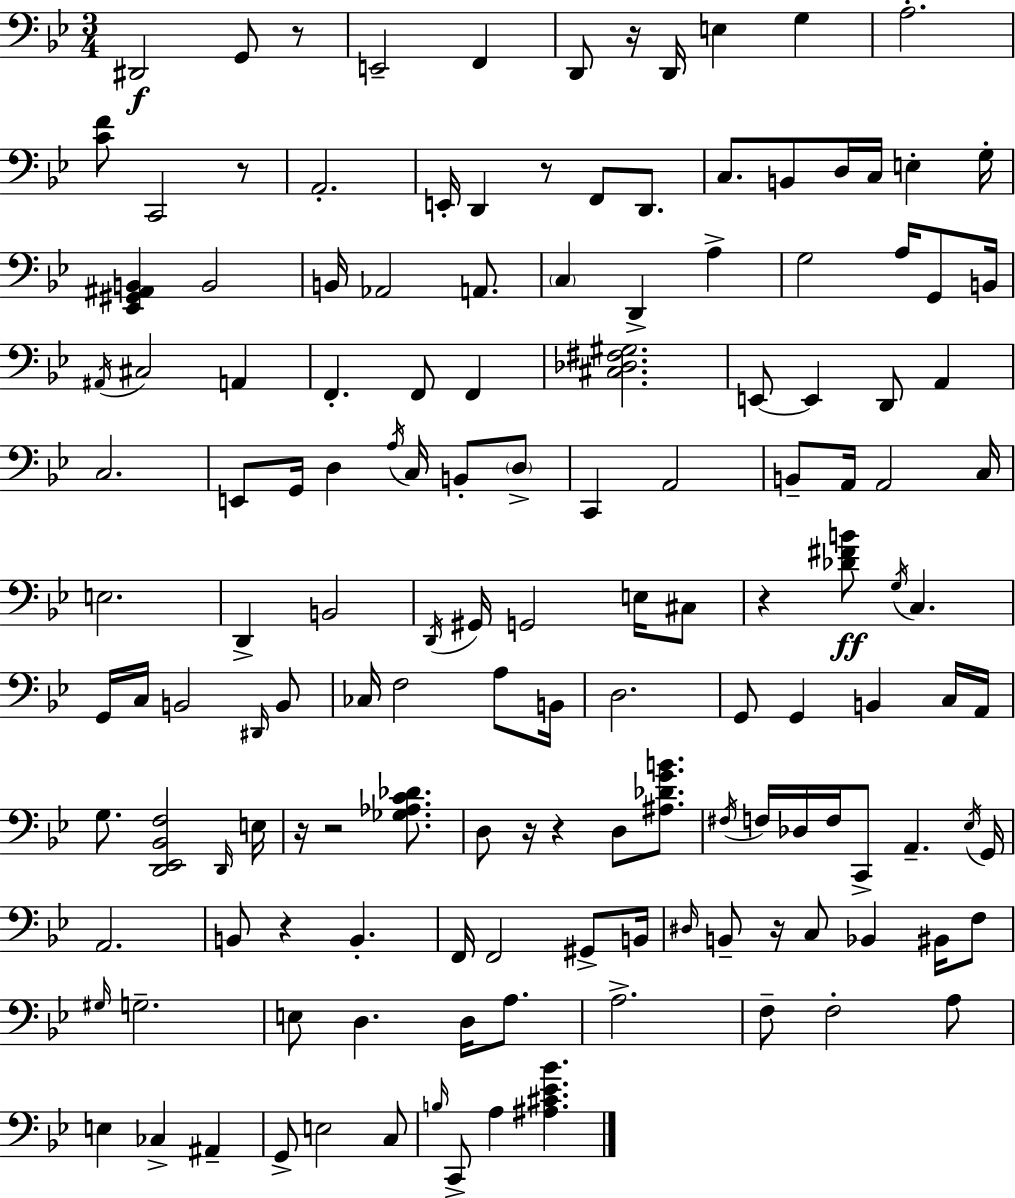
{
  \clef bass
  \numericTimeSignature
  \time 3/4
  \key bes \major
  dis,2\f g,8 r8 | e,2-- f,4 | d,8 r16 d,16 e4 g4 | a2.-. | \break <c' f'>8 c,2 r8 | a,2.-. | e,16-. d,4 r8 f,8 d,8. | c8. b,8 d16 c16 e4-. g16-. | \break <ees, gis, ais, b,>4 b,2 | b,16 aes,2 a,8. | \parenthesize c4 d,4-> a4-> | g2 a16 g,8 b,16 | \break \acciaccatura { ais,16 } cis2 a,4 | f,4.-. f,8 f,4 | <cis des fis gis>2. | e,8~ e,4 d,8 a,4 | \break c2. | e,8 g,16 d4 \acciaccatura { a16 } c16 b,8-. \parenthesize d8-> | c,4 a,2 | b,8-- a,16 a,2 c16 | \break e2. | d,4-> b,2 | \acciaccatura { d,16 } gis,16 g,2 e16 cis8 | r4 <des' fis' b'>8\ff \acciaccatura { g16 } c4. | \break g,16 c16 b,2 \grace { dis,16 } b,8 | ces16 f2 a8 b,16 | d2. | g,8 g,4 b,4 c16 a,16 | \break g8. <d, ees, bes, f>2 \grace { d,16 } e16 | r16 r2 <ges aes c' des'>8. | d8 r16 r4 d8 <ais des' g' b'>8. | \acciaccatura { fis16 } f16 des16 f16 c,8-> a,4.-- \acciaccatura { ees16 } g,16 | \break a,2. | b,8 r4 b,4.-. | f,16 f,2 gis,8-> b,16 | \grace { dis16 } b,8-- r16 c8 bes,4 bis,16 f8 | \break \grace { gis16 } g2.-- | e8 d4. d16 a8. | a2.-> | f8-- f2-. a8 | \break e4 ces4-> ais,4-- | g,8-> e2 c8 | \grace { b16 } c,8-> a4 <ais cis' ees' bes'>4. | \bar "|."
}